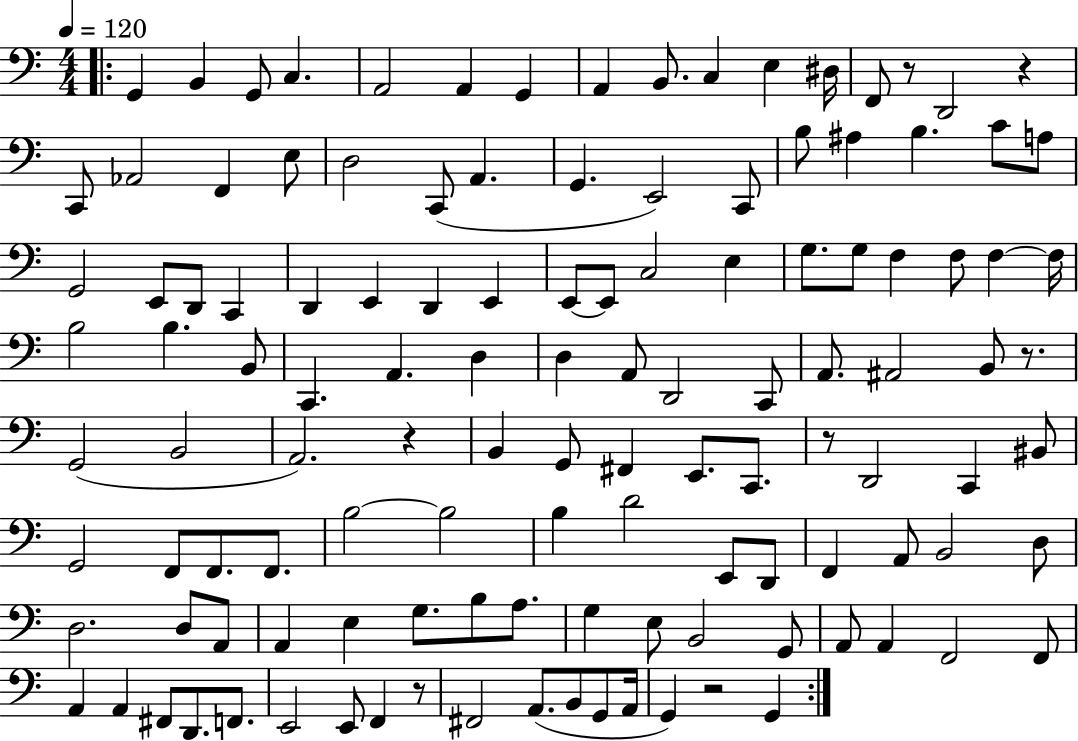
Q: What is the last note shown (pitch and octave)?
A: G2